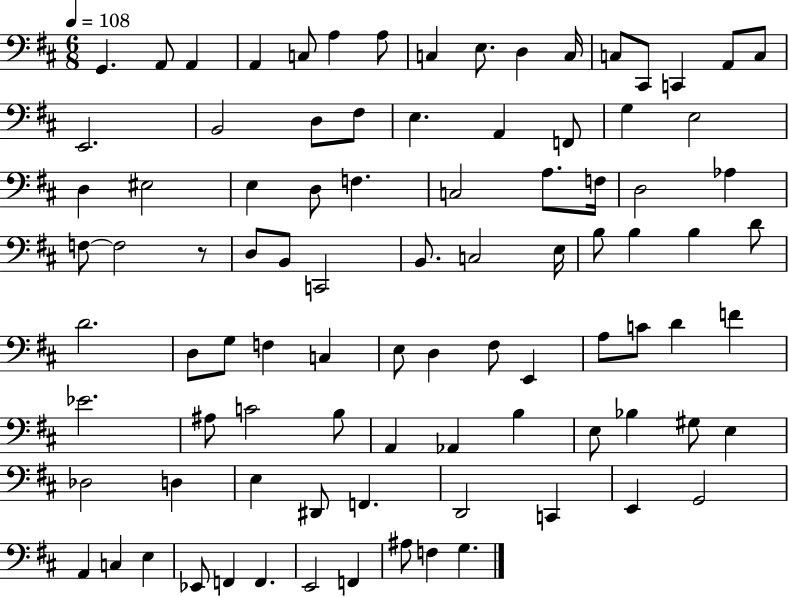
{
  \clef bass
  \numericTimeSignature
  \time 6/8
  \key d \major
  \tempo 4 = 108
  g,4. a,8 a,4 | a,4 c8 a4 a8 | c4 e8. d4 c16 | c8 cis,8 c,4 a,8 c8 | \break e,2. | b,2 d8 fis8 | e4. a,4 f,8 | g4 e2 | \break d4 eis2 | e4 d8 f4. | c2 a8. f16 | d2 aes4 | \break f8~ f2 r8 | d8 b,8 c,2 | b,8. c2 e16 | b8 b4 b4 d'8 | \break d'2. | d8 g8 f4 c4 | e8 d4 fis8 e,4 | a8 c'8 d'4 f'4 | \break ees'2. | ais8 c'2 b8 | a,4 aes,4 b4 | e8 bes4 gis8 e4 | \break des2 d4 | e4 dis,8 f,4. | d,2 c,4 | e,4 g,2 | \break a,4 c4 e4 | ees,8 f,4 f,4. | e,2 f,4 | ais8 f4 g4. | \break \bar "|."
}